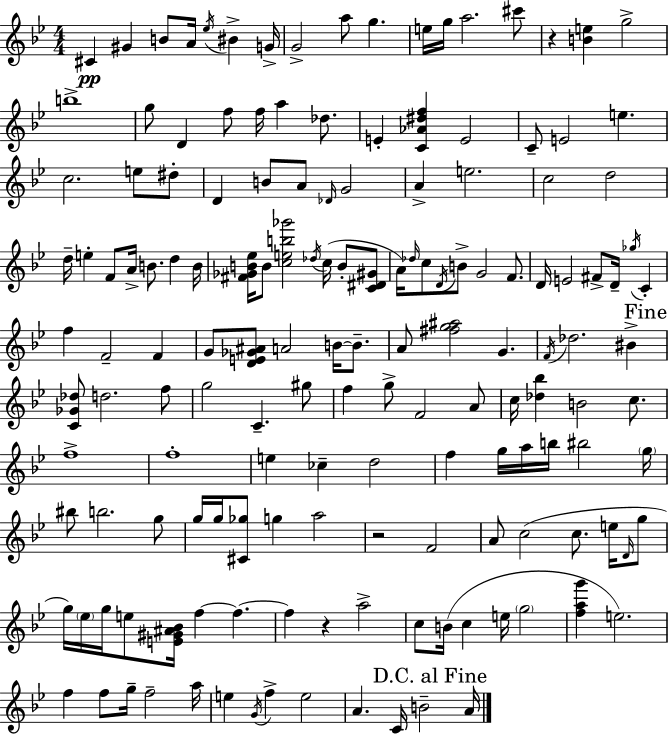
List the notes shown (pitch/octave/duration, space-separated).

C#4/q G#4/q B4/e A4/s {Eb5/s} B#4/q G4/s G4/h A5/e G5/q. E5/s G5/s A5/h. C#6/e R/q [B4,E5]/q G5/h B5/w G5/e D4/q F5/e F5/s A5/q Db5/e. E4/q [C4,Ab4,D#5,F5]/q E4/h C4/e E4/h E5/q. C5/h. E5/e D#5/e D4/q B4/e A4/e {Db4/s} G4/h A4/q E5/h. C5/h D5/h D5/s E5/q F4/e A4/s B4/e. D5/q B4/s [F#4,Gb4,B4,Eb5]/s B4/e [C5,E5,B5,Gb6]/h {Db5/s} C5/s B4/e [C4,D#4,G#4]/e A4/s {Db5/s} C5/e {D4/s} B4/e G4/h F4/e. D4/s E4/h F#4/e D4/s {Gb5/s} C4/q F5/q F4/h F4/q G4/e [D4,E4,Gb4,A#4]/e A4/h B4/s B4/e. A4/e [F#5,G5,A#5]/h G4/q. {F4/s} Db5/h. B#4/q [C4,Gb4,Db5]/e D5/h. F5/e G5/h C4/q. G#5/e F5/q G5/e F4/h A4/e C5/s [Db5,Bb5]/q B4/h C5/e. F5/w F5/w E5/q Cb5/q D5/h F5/q G5/s A5/s B5/s B#5/h G5/s B#5/e B5/h. G5/e G5/s G5/s [C#4,Gb5]/e G5/q A5/h R/h F4/h A4/e C5/h C5/e. E5/s {D4/s} G5/e G5/s Eb5/s G5/s E5/e [E4,G#4,A#4,Bb4]/s F5/q F5/q. F5/q R/q A5/h C5/e B4/s C5/q E5/s G5/h [F5,A5,G6]/q E5/h. F5/q F5/e G5/s F5/h A5/s E5/q {G4/s} F5/q E5/h A4/q. C4/s B4/h A4/s